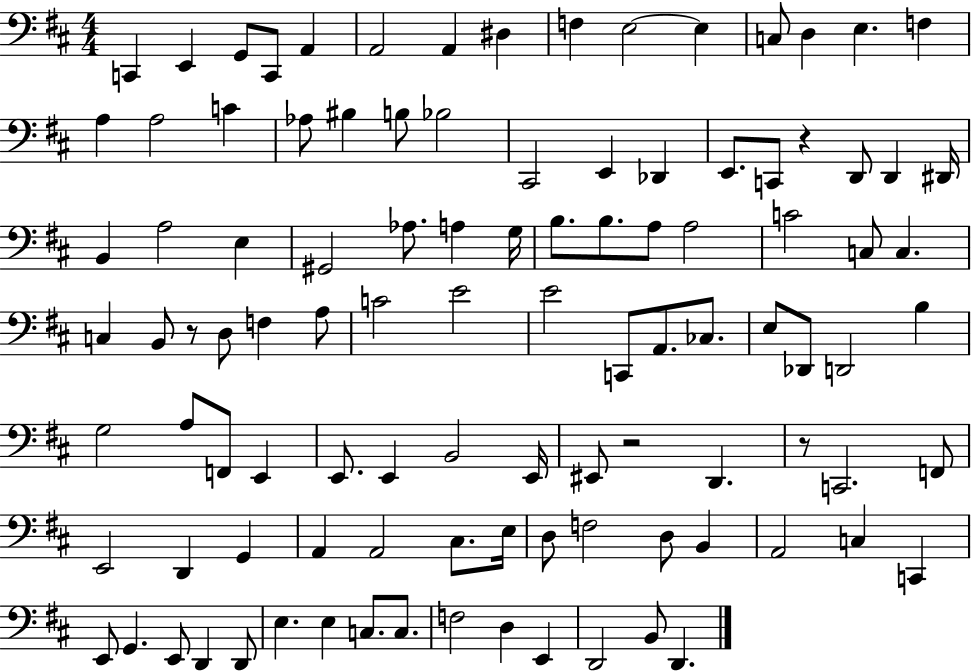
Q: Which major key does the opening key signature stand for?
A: D major